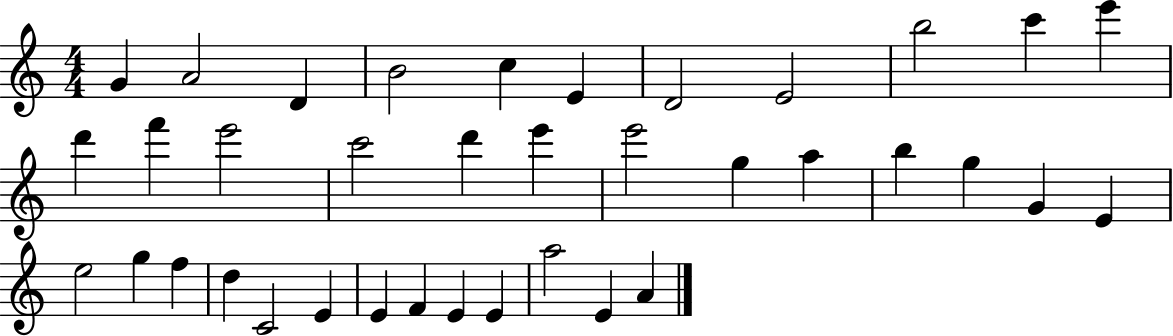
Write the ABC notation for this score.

X:1
T:
M:4/4
L:1/8
K:C
G2 A4 D2 | B4 c2 E2 | D4 E4 | b4 c'2 e'2 |
d'2 f'2 e'4 | c'4 d'2 e'2 | e'4 g2 a2 | b2 g2 G2 E2 |
e4 g2 f2 | d2 C4 E2 | E2 F2 E2 E2 | a4 E2 A2 |]